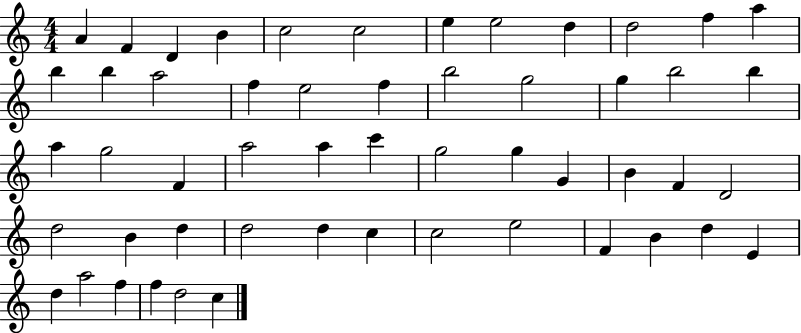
X:1
T:
M:4/4
L:1/8
K:C
A2 F2 D2 B2 | c4 c4 | e2 e4 d2 | d4 f2 a2 |
b2 b2 a4 | f2 e4 f2 | b4 g4 | g2 b4 b2 |
a2 g4 F2 | a4 a2 c'2 | g4 g2 G2 | B2 F2 D4 |
d4 B2 d2 | d4 d2 c2 | c4 e4 | F2 B2 d2 E2 |
d2 a4 f2 | f2 d4 c2 |]